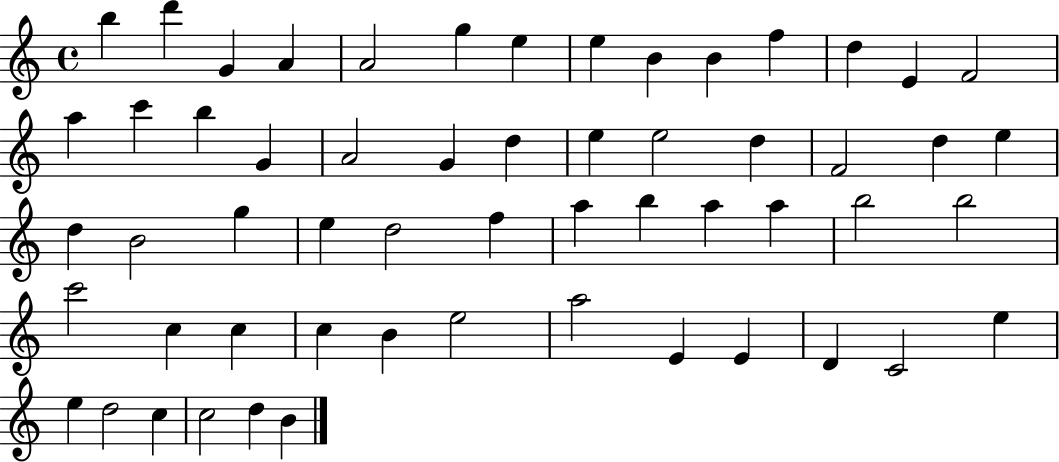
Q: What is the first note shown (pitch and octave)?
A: B5